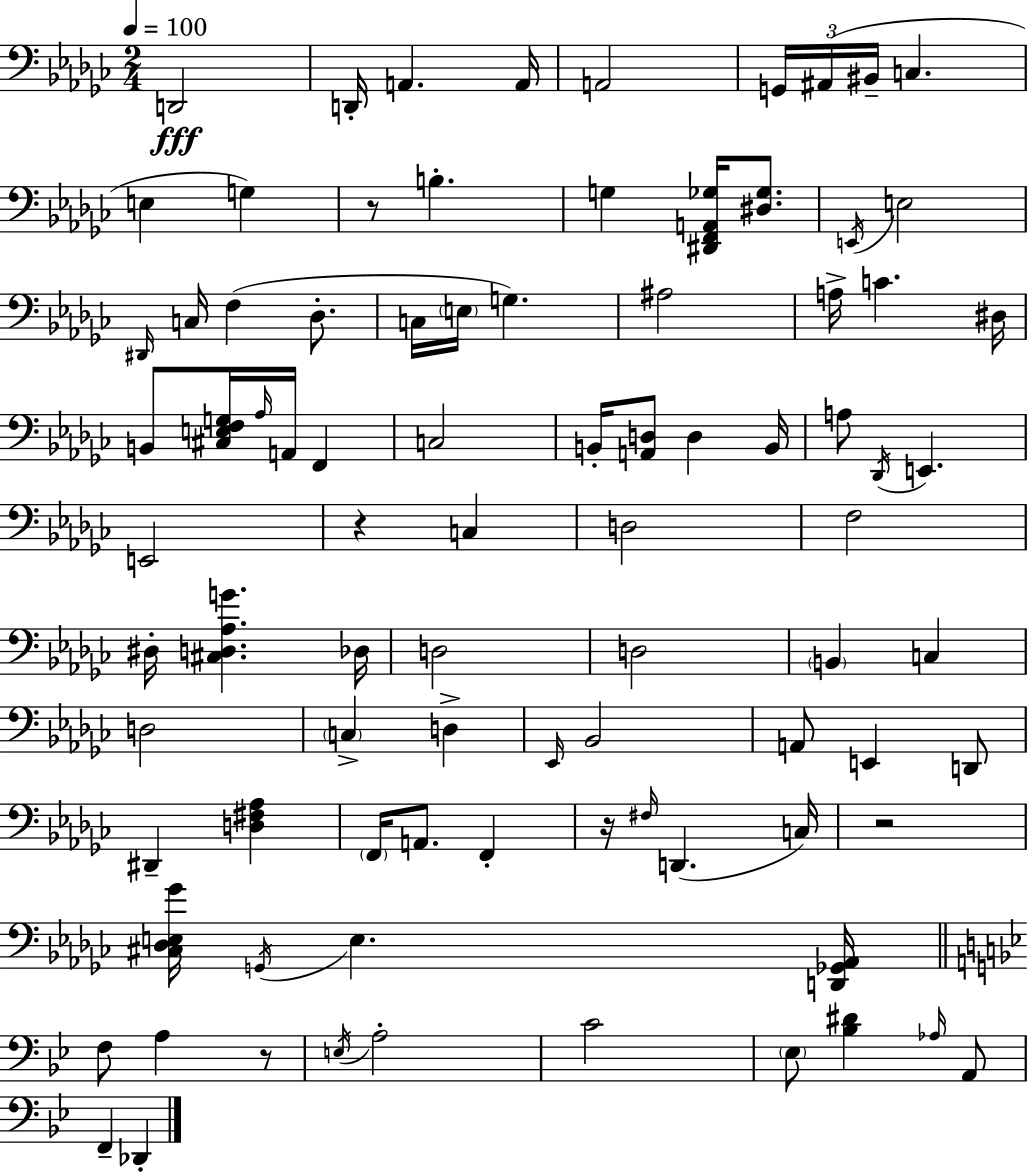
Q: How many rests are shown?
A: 5